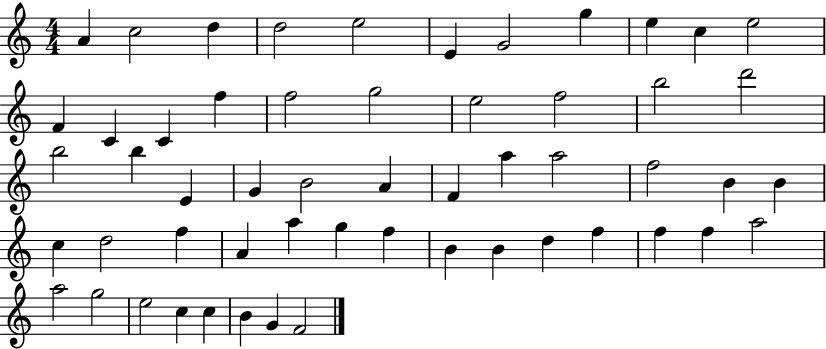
{
  \clef treble
  \numericTimeSignature
  \time 4/4
  \key c \major
  a'4 c''2 d''4 | d''2 e''2 | e'4 g'2 g''4 | e''4 c''4 e''2 | \break f'4 c'4 c'4 f''4 | f''2 g''2 | e''2 f''2 | b''2 d'''2 | \break b''2 b''4 e'4 | g'4 b'2 a'4 | f'4 a''4 a''2 | f''2 b'4 b'4 | \break c''4 d''2 f''4 | a'4 a''4 g''4 f''4 | b'4 b'4 d''4 f''4 | f''4 f''4 a''2 | \break a''2 g''2 | e''2 c''4 c''4 | b'4 g'4 f'2 | \bar "|."
}